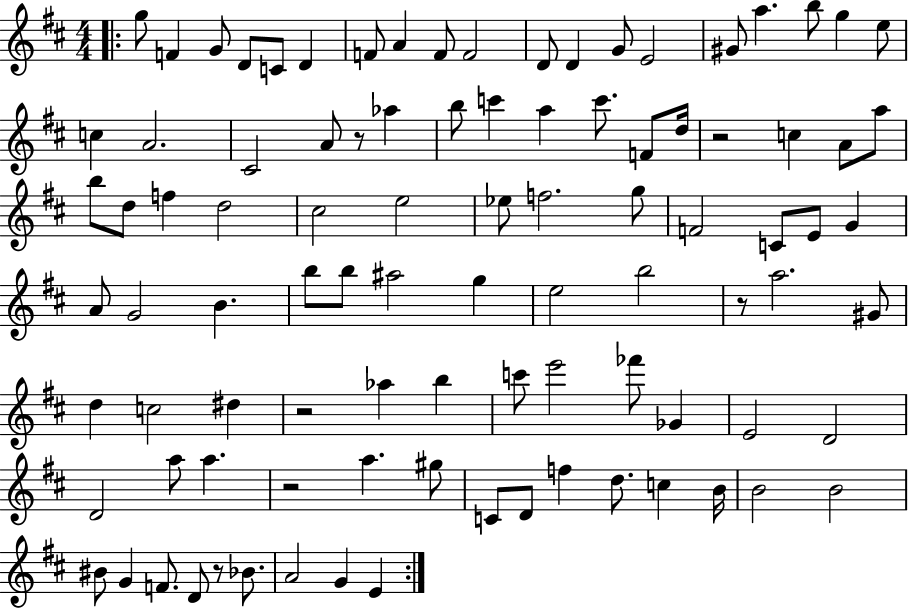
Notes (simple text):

G5/e F4/q G4/e D4/e C4/e D4/q F4/e A4/q F4/e F4/h D4/e D4/q G4/e E4/h G#4/e A5/q. B5/e G5/q E5/e C5/q A4/h. C#4/h A4/e R/e Ab5/q B5/e C6/q A5/q C6/e. F4/e D5/s R/h C5/q A4/e A5/e B5/e D5/e F5/q D5/h C#5/h E5/h Eb5/e F5/h. G5/e F4/h C4/e E4/e G4/q A4/e G4/h B4/q. B5/e B5/e A#5/h G5/q E5/h B5/h R/e A5/h. G#4/e D5/q C5/h D#5/q R/h Ab5/q B5/q C6/e E6/h Fb6/e Gb4/q E4/h D4/h D4/h A5/e A5/q. R/h A5/q. G#5/e C4/e D4/e F5/q D5/e. C5/q B4/s B4/h B4/h B#4/e G4/q F4/e. D4/e R/e Bb4/e. A4/h G4/q E4/q